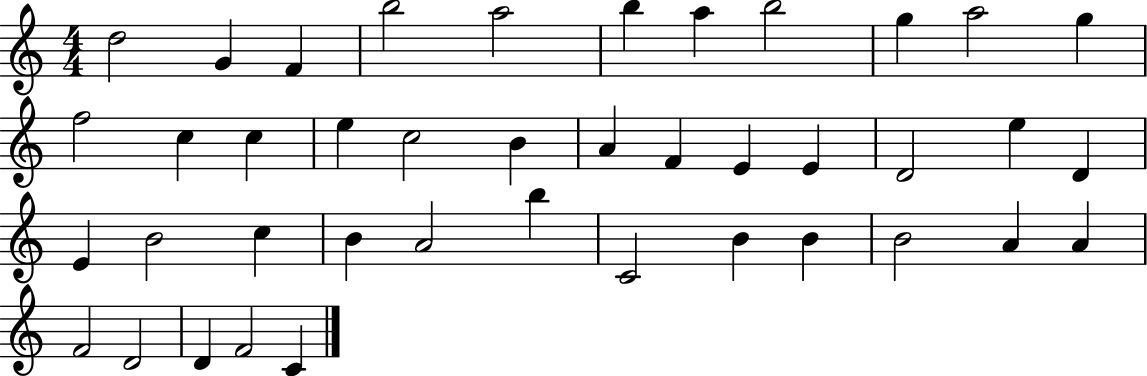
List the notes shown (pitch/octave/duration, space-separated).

D5/h G4/q F4/q B5/h A5/h B5/q A5/q B5/h G5/q A5/h G5/q F5/h C5/q C5/q E5/q C5/h B4/q A4/q F4/q E4/q E4/q D4/h E5/q D4/q E4/q B4/h C5/q B4/q A4/h B5/q C4/h B4/q B4/q B4/h A4/q A4/q F4/h D4/h D4/q F4/h C4/q